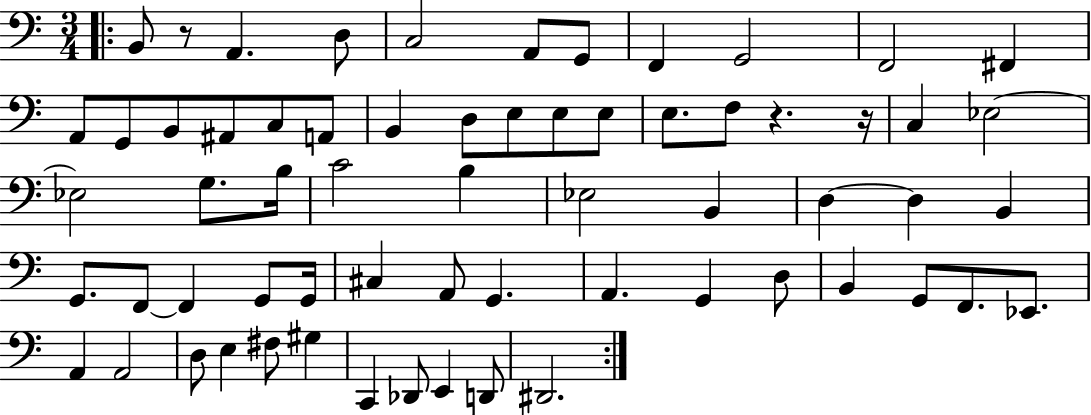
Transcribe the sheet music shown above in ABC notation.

X:1
T:
M:3/4
L:1/8
K:C clef=bass
|: B,, z A,,3 D, | C,4 A,, G,, | F,,2 G,,4 | F,,4 ^F,,2 |
A,, G,, B,, ^A,, C, =A,, | B,,2 D, E, E, E, | E,3/2 F, z3 z/2 | C,2 _E,4- |
_E,4 G,3/2 B,/2 | C4 B,2 | _E,4 B,,2 | D,2- D,2 B,,2 |
G,,3/2 F,,- F,,2 G,, G,,/2 | ^C,2 A,, G,,3 | A,,3 G,,2 D, | B,,2 G,, F,,3/2 _E,,3/2 |
A,,2 A,,4 | D, E,2 ^F, ^G,2 | C,,2 _D,, E,,2 =D,, | ^D,,6 :|